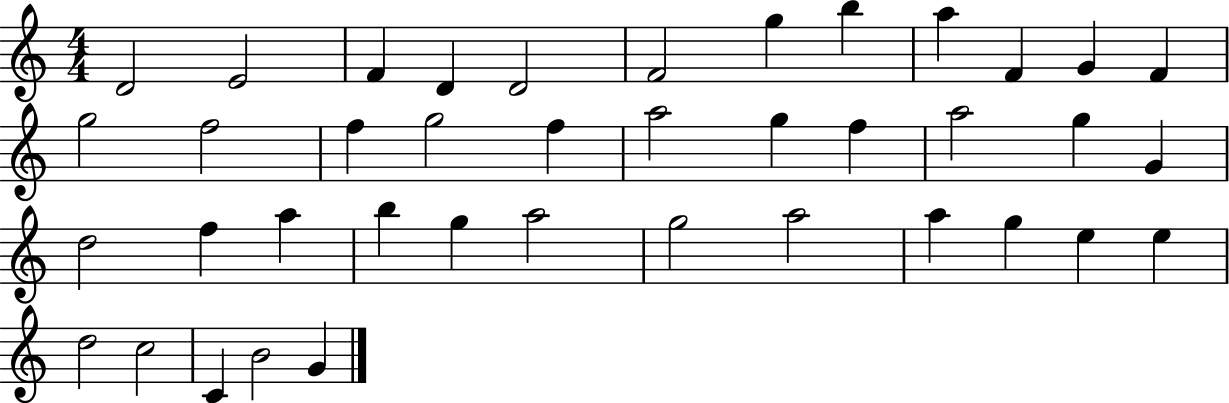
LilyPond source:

{
  \clef treble
  \numericTimeSignature
  \time 4/4
  \key c \major
  d'2 e'2 | f'4 d'4 d'2 | f'2 g''4 b''4 | a''4 f'4 g'4 f'4 | \break g''2 f''2 | f''4 g''2 f''4 | a''2 g''4 f''4 | a''2 g''4 g'4 | \break d''2 f''4 a''4 | b''4 g''4 a''2 | g''2 a''2 | a''4 g''4 e''4 e''4 | \break d''2 c''2 | c'4 b'2 g'4 | \bar "|."
}